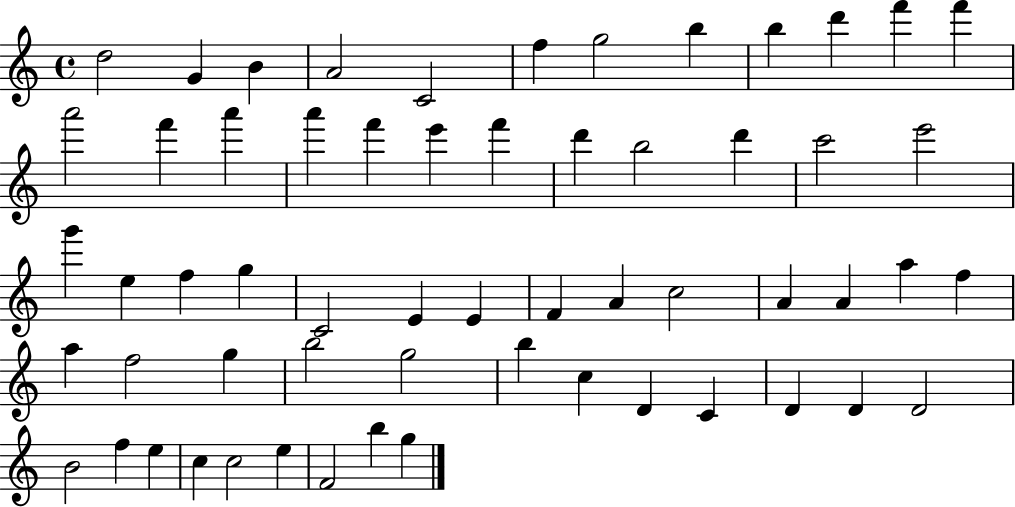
X:1
T:
M:C
L:1/8
K:C
d4 G2 B2 | A4 C4 | f2 g4 b2 | b2 d'2 f'2 f'2 |
a'4 f'2 a'2 | a'2 f'2 e'2 f'2 | d'2 b4 d'2 | c'4 e'4 |
g'2 e2 f2 g2 | C4 E2 E2 | F2 A2 c4 | A2 A2 a2 f2 |
a2 f4 g2 | b4 g4 | b2 c2 D2 C2 | D2 D2 D4 |
B4 f2 e2 | c2 c4 e2 | F4 b2 g2 |]